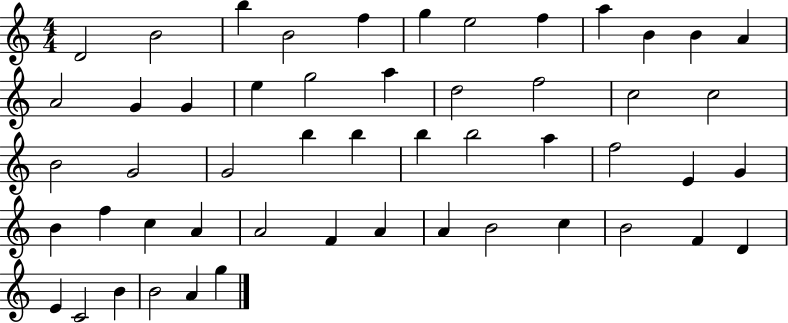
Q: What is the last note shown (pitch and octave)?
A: G5